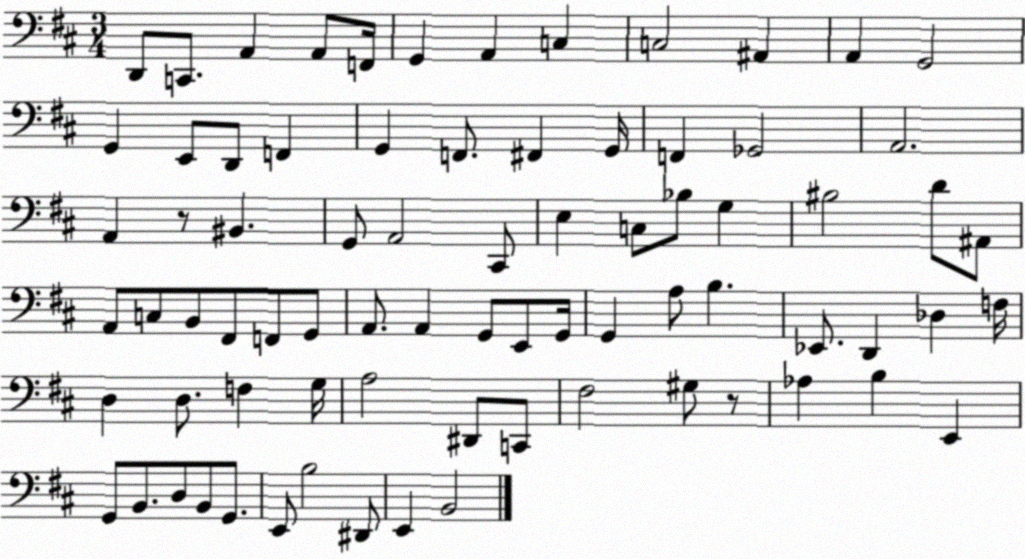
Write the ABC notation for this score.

X:1
T:
M:3/4
L:1/8
K:D clef=bass
D,, =C,,3/2 A,,2 A,, =F,,/2 | G,,2 A,,2 =C,2 | =C,4 ^A,,2 | A,,2 G,,4 |
G,,2 E,, D,, =F,,2 | G,,2 =F,,3/2 ^F,,2 G,,/2 | =F,,2 _G,,4 | A,,6 |
A,,2 z ^B,,3 | G,, A,,4 C,, | E,2 =C, _B, G,2 | ^B,4 D ^A,, |
A,, =C, B,, F,, =F,, G,, | A,,3/2 A,,2 G,, E,, G,,/2 | G,,2 A, B,3 | _E,,3/2 D,,2 _D,2 =F,/2 |
D,2 D,3/2 =F,2 G,/2 | A,4 ^D,, =C,, | F,4 ^G, z | _A,2 B,2 E,,2 |
G,, B,,3/2 D, B,, G,,3/2 | E,, B,4 ^D,, | E,,2 B,,4 |]